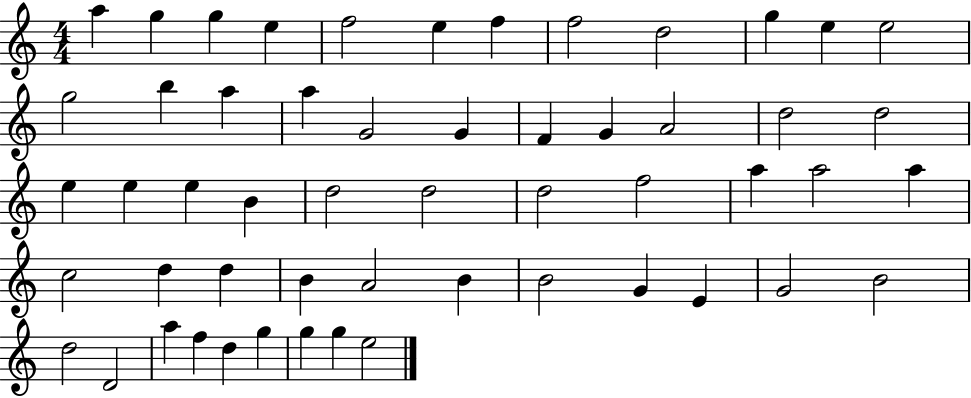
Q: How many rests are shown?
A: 0